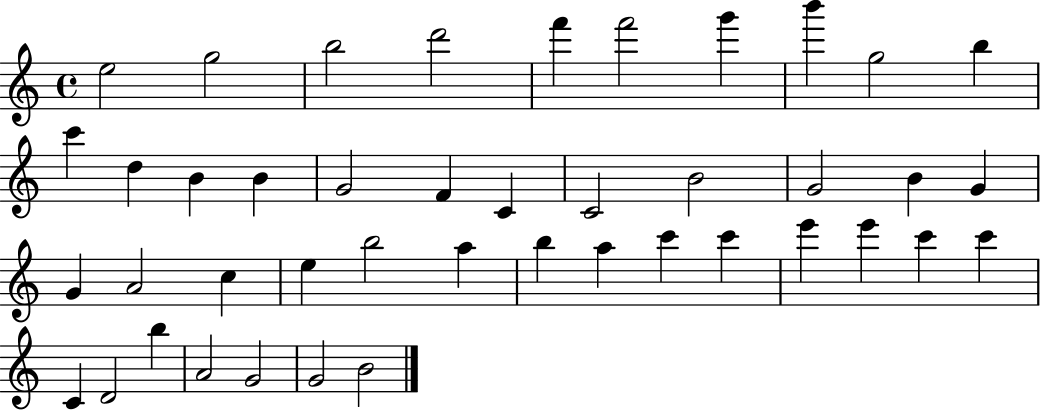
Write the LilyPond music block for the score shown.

{
  \clef treble
  \time 4/4
  \defaultTimeSignature
  \key c \major
  e''2 g''2 | b''2 d'''2 | f'''4 f'''2 g'''4 | b'''4 g''2 b''4 | \break c'''4 d''4 b'4 b'4 | g'2 f'4 c'4 | c'2 b'2 | g'2 b'4 g'4 | \break g'4 a'2 c''4 | e''4 b''2 a''4 | b''4 a''4 c'''4 c'''4 | e'''4 e'''4 c'''4 c'''4 | \break c'4 d'2 b''4 | a'2 g'2 | g'2 b'2 | \bar "|."
}